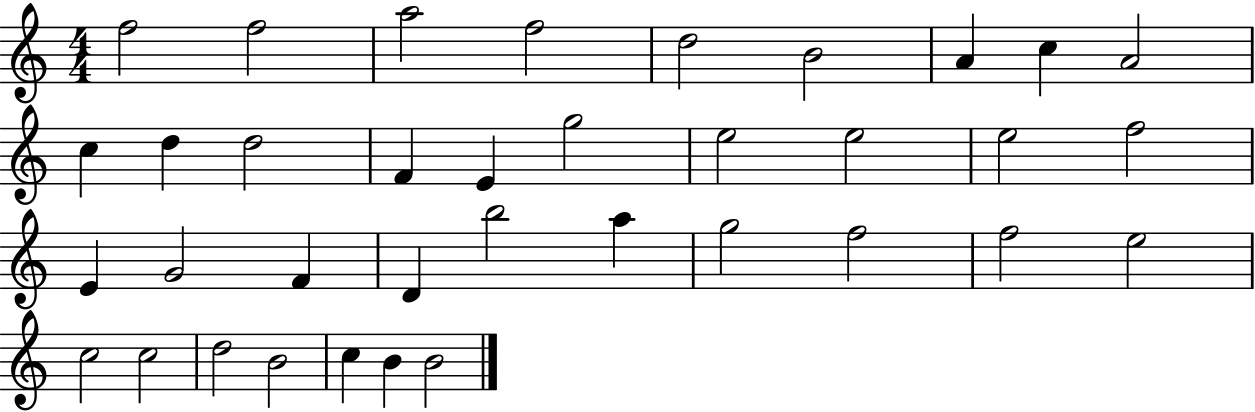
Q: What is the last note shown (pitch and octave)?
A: B4